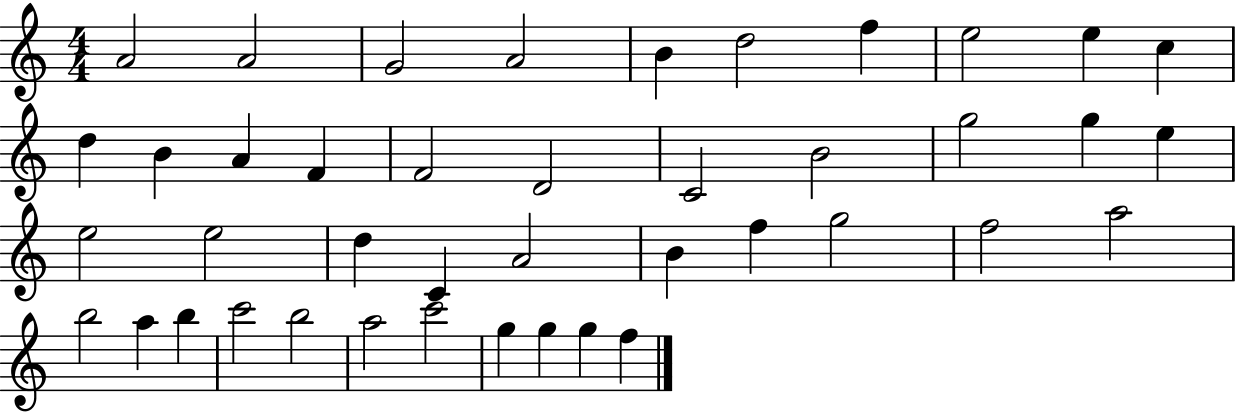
{
  \clef treble
  \numericTimeSignature
  \time 4/4
  \key c \major
  a'2 a'2 | g'2 a'2 | b'4 d''2 f''4 | e''2 e''4 c''4 | \break d''4 b'4 a'4 f'4 | f'2 d'2 | c'2 b'2 | g''2 g''4 e''4 | \break e''2 e''2 | d''4 c'4 a'2 | b'4 f''4 g''2 | f''2 a''2 | \break b''2 a''4 b''4 | c'''2 b''2 | a''2 c'''2 | g''4 g''4 g''4 f''4 | \break \bar "|."
}